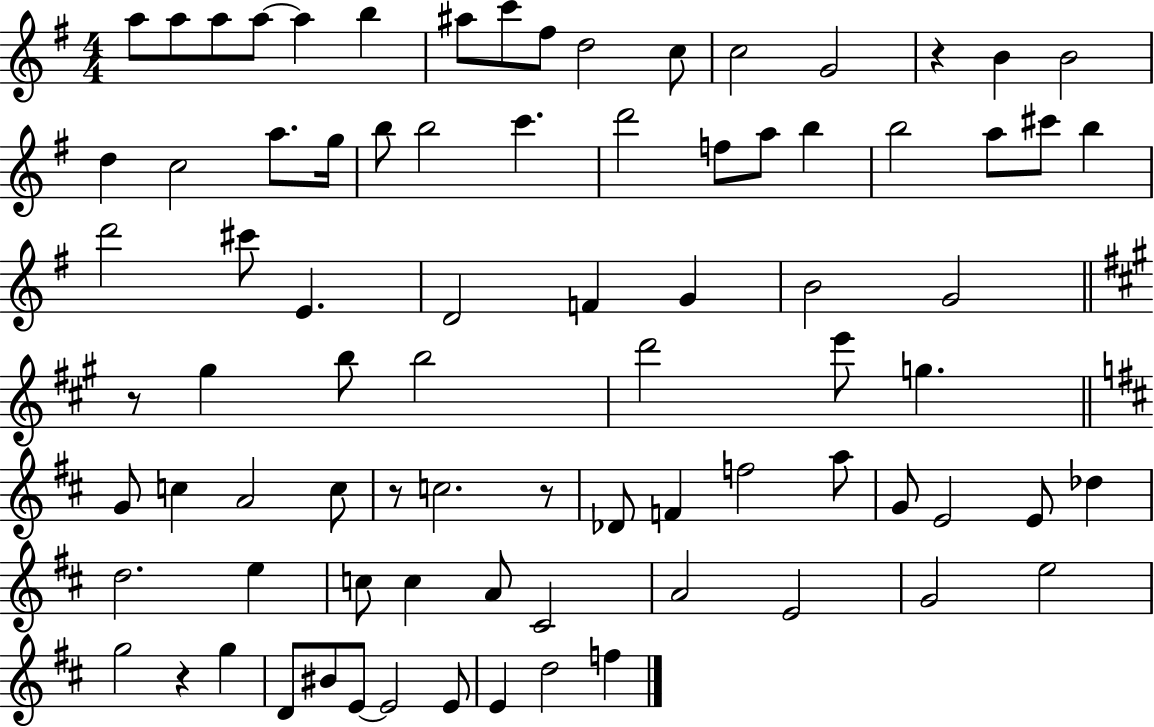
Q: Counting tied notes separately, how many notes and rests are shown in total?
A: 82